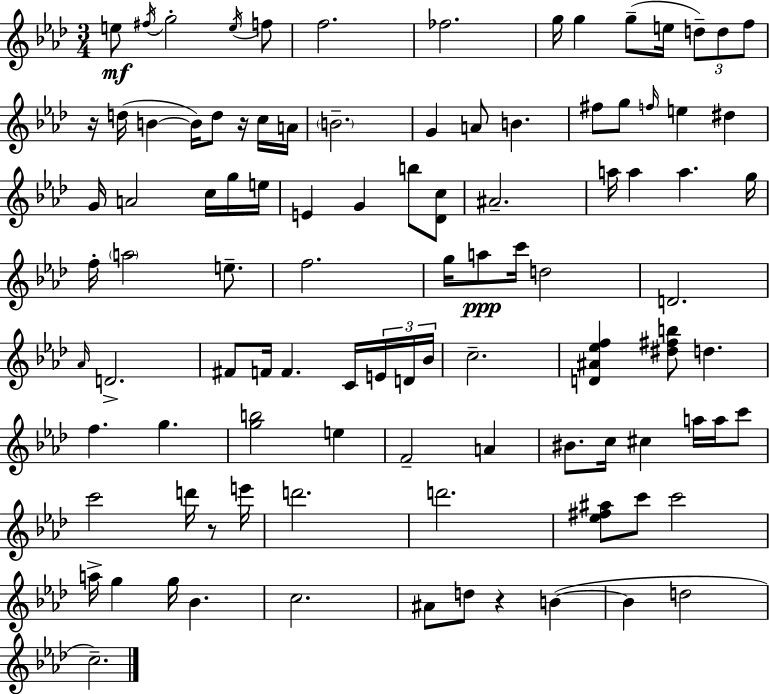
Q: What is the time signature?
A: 3/4